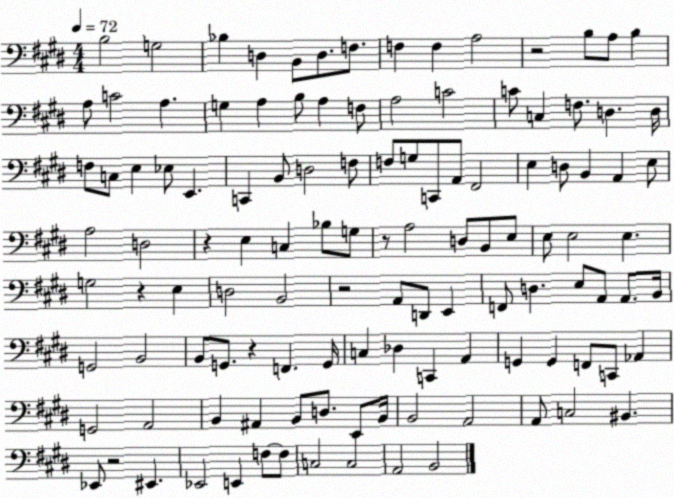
X:1
T:
M:4/4
L:1/8
Q:1/4=72
K:E clef=bass
B,4 =G,4 | _B,2 =D,2 =B,, =D,3/2 =F,3/2 | =F,2 =F,2 A,4 | z4 B, A, B,2 |
A, =C4 A,3 | =G,2 A,2 B, A,2 =F, | A,4 =C4 | =C =C,2 =F,3/2 =D,3 =D,/2 |
=F, =C, E,2 _E, =E,,3 | =C,,2 B,, =D,4 =F, | =F, =G, =C,, A,, ^F,,4 | E,2 =D, B,,2 A,,2 E, |
A,4 =D,4 | z2 E,2 =C,2 _B, =G, | z A,4 =D, B,, E, | E, E,4 E,3 |
=G,4 z2 E,2 | =D,4 B,,4 | z4 A,, =D,, E,,2 | =F,, =D,3 E, A,, A,,3/2 B,,/2 |
=G,,4 B,,4 | B,, =G,,3/2 z2 =F,,3 =G,,/2 | =C,2 _D,2 =C,,2 A,,2 | =G,,2 =G,,2 =F,, =C,, _A,,2 |
=G,,4 A,,4 | B,,2 ^A,,2 B,, =D,3/2 E,, B,,/2 | B,,4 A,,4 | A,, =C,4 ^B,,3 |
_E,, z4 ^E,,3 | _E,,4 =E,,2 =F,- =F, | =C,4 =C,4 | A,,4 B,,4 |]